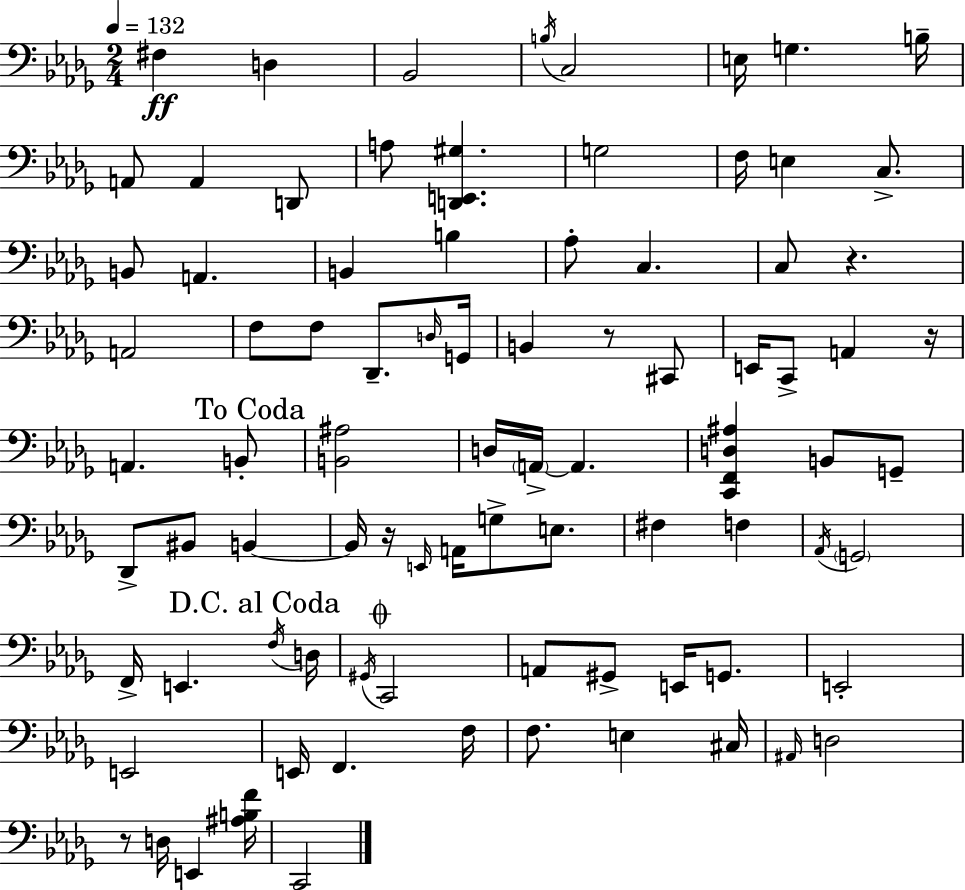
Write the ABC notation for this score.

X:1
T:
M:2/4
L:1/8
Q:1/4=132
K:Bbm clef=bass
!ff!^F,2 =D,2 | B,,4 | {/=B,/2} C,4 | =E,/2 =G,3 !tenuto!=B,/2 |
=A,, =A,,2 =D,, | =A, [=D,,=E,,^G,]3 | =G,4 | F,/2 =E,2 !accent!C,3/2 |
=B,, =A,,3 | =B,,2 =B,2 | .A, C,3 | C, z3 |
=A,,4 | F, F, !tenuto!D,,3/2 {=D,/2} =G,,/2 | =B,,2 z ^C,, | =E,,/2 !accent!C,, =A,,2 z/2 |
=A,,3 .=B,, "^To Coda"| [=B,,^A,]4 | =D,/2 !accent!=A,,/2- =A,,3 | [C,,F,,=D,^A,]2 =B,, !tenuto!=G,, |
!accent!D,, ^B,, =B,,2- | =B,,/2 z/2 {=E,,/2} =A,,/2 !accent!=G, =E,3/2 | ^F,2 =F,2 | {/A,,/2} =G,,4 |
!accent!F,,/2 =E,,3 {/F,/2} =D,/2 "^D.C. al Coda"| {/^G,,/2} !coda!C,,4 | =A,, !accent!^G,, =E,,/2 =G,,3/2 | .=E,,4 |
=E,,4 | =E,,/2 F,,3 F,/2 | F,3/2 =E,2 ^C,/2 | {^A,,/2} =D,4 |
z =D,/2 =E,,2 [^A,=B,F]/2 | C,,4 |]